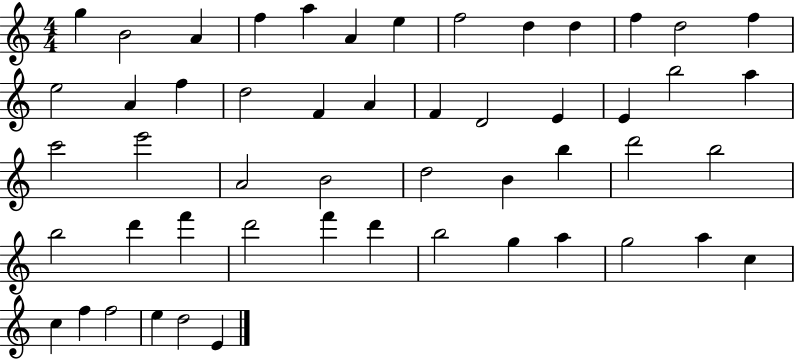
{
  \clef treble
  \numericTimeSignature
  \time 4/4
  \key c \major
  g''4 b'2 a'4 | f''4 a''4 a'4 e''4 | f''2 d''4 d''4 | f''4 d''2 f''4 | \break e''2 a'4 f''4 | d''2 f'4 a'4 | f'4 d'2 e'4 | e'4 b''2 a''4 | \break c'''2 e'''2 | a'2 b'2 | d''2 b'4 b''4 | d'''2 b''2 | \break b''2 d'''4 f'''4 | d'''2 f'''4 d'''4 | b''2 g''4 a''4 | g''2 a''4 c''4 | \break c''4 f''4 f''2 | e''4 d''2 e'4 | \bar "|."
}